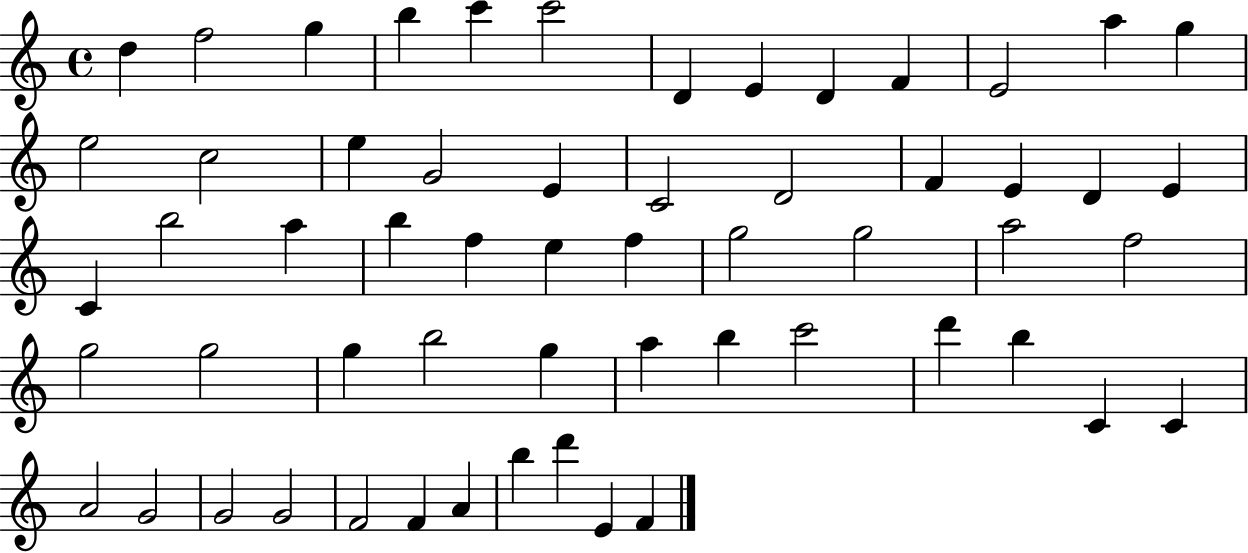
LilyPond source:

{
  \clef treble
  \time 4/4
  \defaultTimeSignature
  \key c \major
  d''4 f''2 g''4 | b''4 c'''4 c'''2 | d'4 e'4 d'4 f'4 | e'2 a''4 g''4 | \break e''2 c''2 | e''4 g'2 e'4 | c'2 d'2 | f'4 e'4 d'4 e'4 | \break c'4 b''2 a''4 | b''4 f''4 e''4 f''4 | g''2 g''2 | a''2 f''2 | \break g''2 g''2 | g''4 b''2 g''4 | a''4 b''4 c'''2 | d'''4 b''4 c'4 c'4 | \break a'2 g'2 | g'2 g'2 | f'2 f'4 a'4 | b''4 d'''4 e'4 f'4 | \break \bar "|."
}